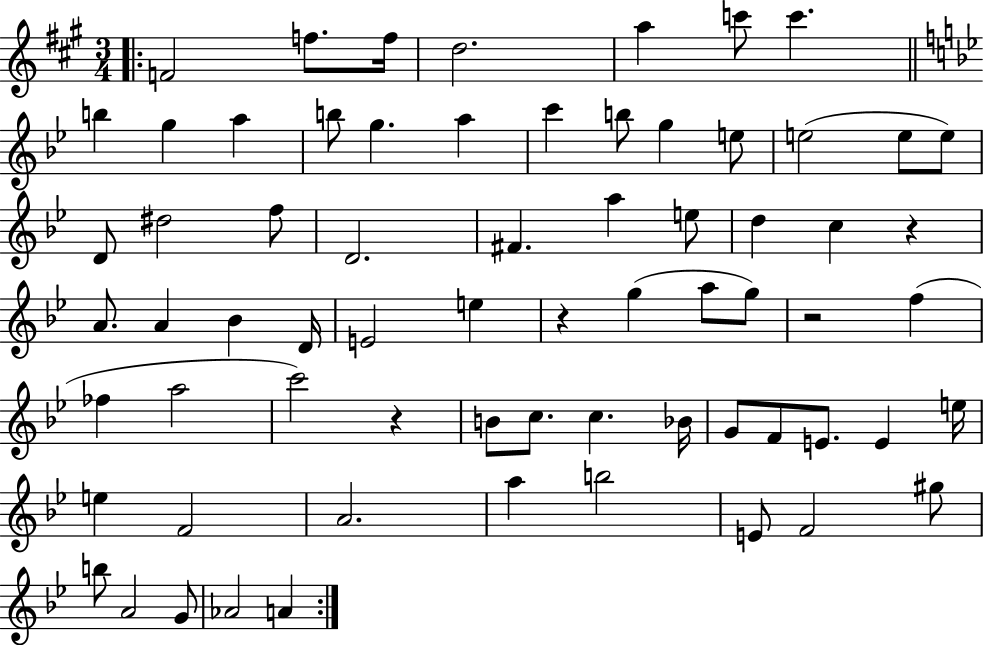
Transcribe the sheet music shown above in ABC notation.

X:1
T:
M:3/4
L:1/8
K:A
|: =F4 =f3/2 =f/2 | d6 | a2 =c' =c'3 ||
K:Gm
=b2 g2 a2 | =b g3 a2 | c'2 =b g2 =e | (=e4 =e =e) |
D ^d4 f | D6 | ^F3 a2 =e | d2 c2 z2 |
A3/2 A2 B2 D/2 | =E4 =e2 | z2 (g2 a g) | z4 (f2 |
_f2 a4 | c'4) z2 | =B c3/2 c3 _B/2 | G F =E3/2 =E2 =e/2 |
=e2 F4 | A6 | a2 =b4 | =E F4 ^g |
=b A4 G | _A4 =A2 :|